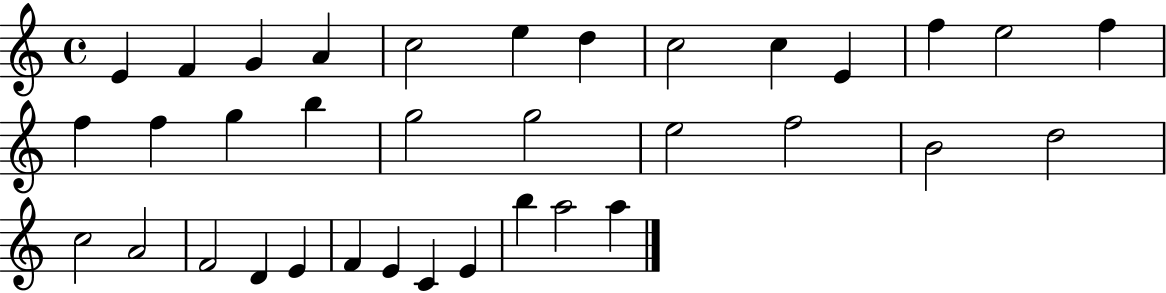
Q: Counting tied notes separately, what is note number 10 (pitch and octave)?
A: E4